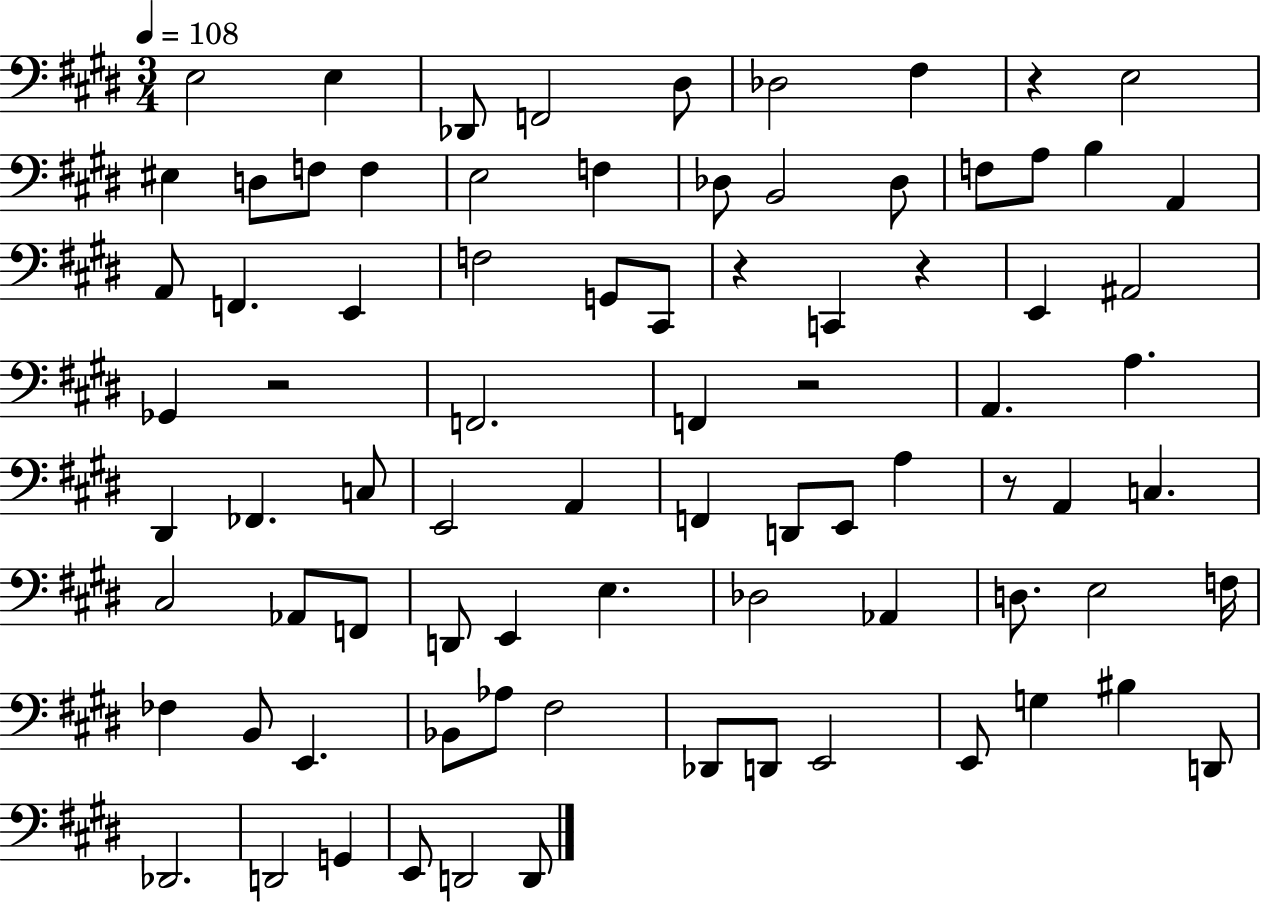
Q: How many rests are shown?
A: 6